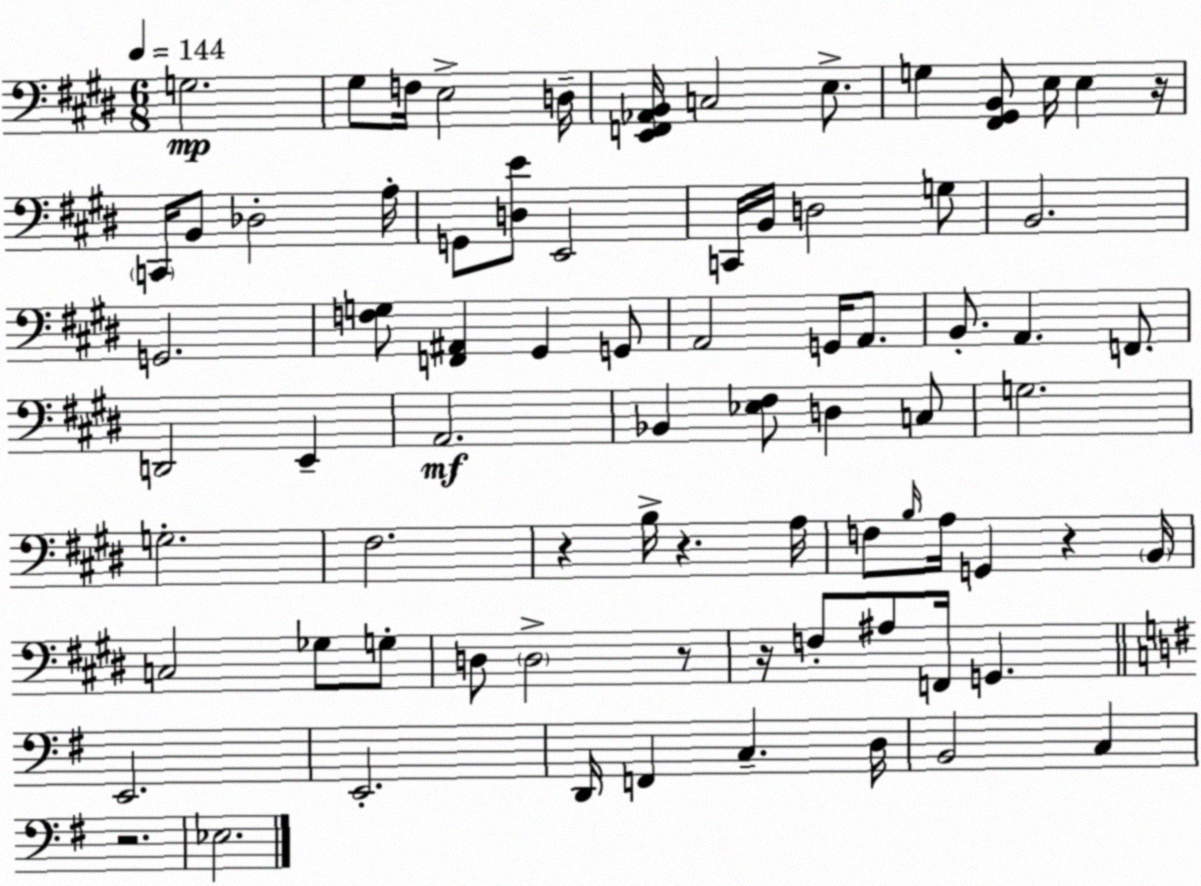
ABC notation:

X:1
T:
M:6/8
L:1/8
Q:1/4=144
K:E clef=bass
!mp!=G,6 | G, =F,/2 !accent!E,4 !tenuto!=D,/2 | [E,,=F,,_A,,B,,]/2 =C,4 !accent!E,3/2 | =G,2 [F,,^G,,B,,] E,/2 E,2 z/2 |
=C,,/2 B,, ._D,4 .A,/2 | =G,, [=D,E] E,,4 | =C,,/2 B,,/2 =D,4 =G, | B,,6 |
=G,,6 | [=F,=G,] [=F,,^A,,]2 ^G,,2 =G,, | A,,4 =G,,/2 A,,3/2 | .B,,3/2 A,,3 =F,,3/2 |
=D,,4 !tenuto!E,,2 | !mf!A,,6 | _B,,2 [_E,F,] =D,2 =C, | =G,6 |
.=G,6 | F,6 | z2 !accent!B,/2 z3 A,/2 | =F, {B,/2} A,/2 =G,,2 z2 B,,/2 |
=C,4 _G, .=G, | =D, !accent!=D,4 z | z/2 .=F, ^A, =F,,/2 =G,,3 ||
K:Em clef=bass
E,,6 | .E,,6 | D,,/2 =F,,2 !tenuto!C,3 D,/2 | B,,4 C,2 |
z6 | _E,6 |]